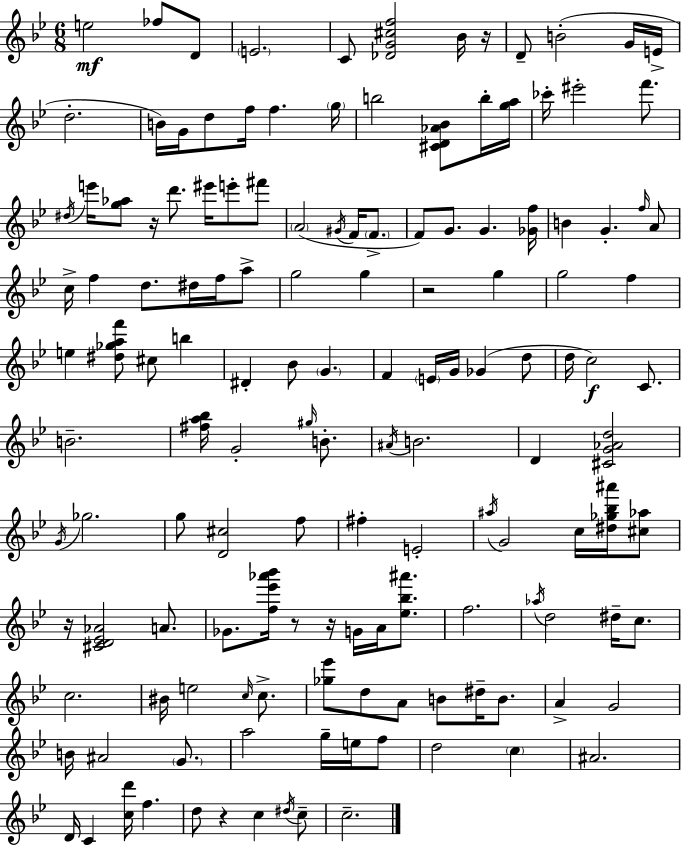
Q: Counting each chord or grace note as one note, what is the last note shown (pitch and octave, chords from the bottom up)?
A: C5